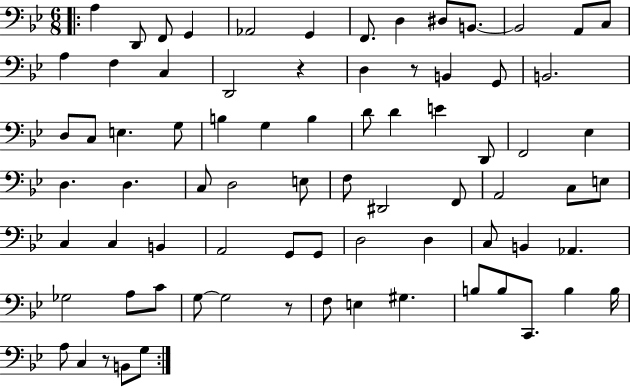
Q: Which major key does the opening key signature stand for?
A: Bb major